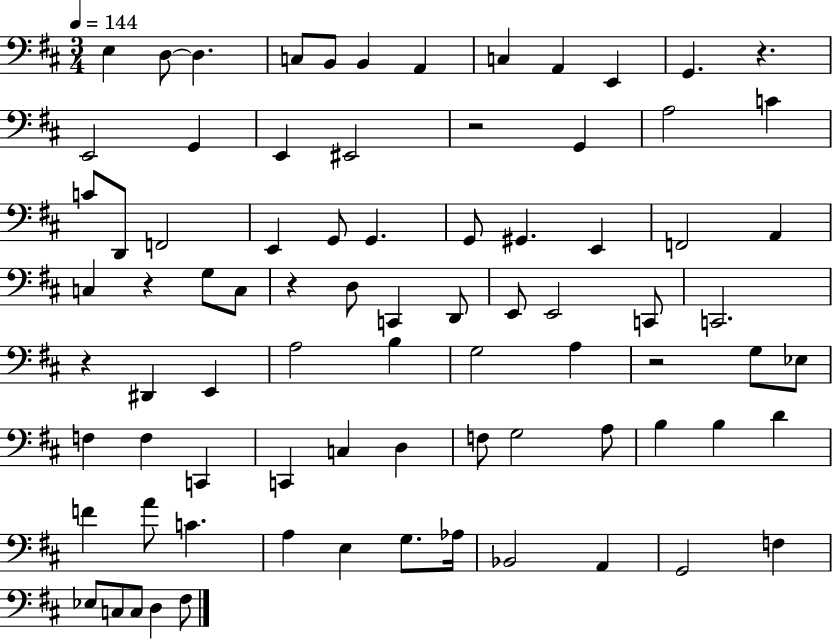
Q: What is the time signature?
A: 3/4